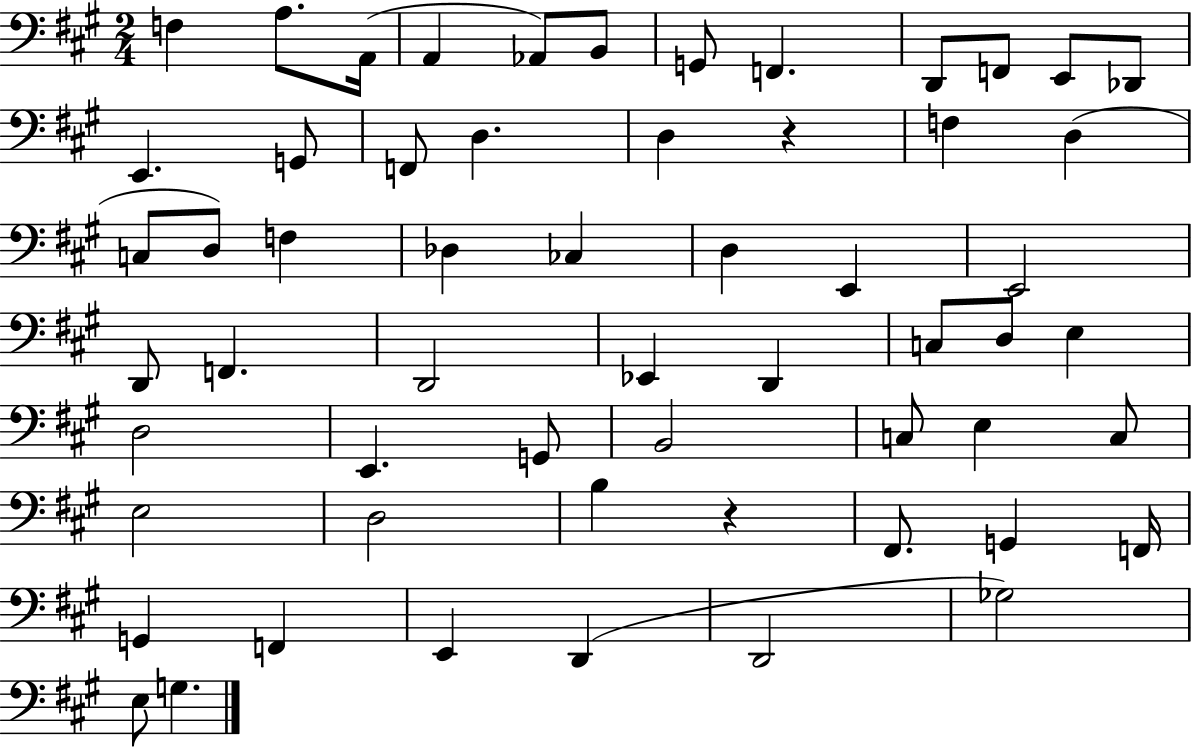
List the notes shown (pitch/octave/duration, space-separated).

F3/q A3/e. A2/s A2/q Ab2/e B2/e G2/e F2/q. D2/e F2/e E2/e Db2/e E2/q. G2/e F2/e D3/q. D3/q R/q F3/q D3/q C3/e D3/e F3/q Db3/q Cb3/q D3/q E2/q E2/h D2/e F2/q. D2/h Eb2/q D2/q C3/e D3/e E3/q D3/h E2/q. G2/e B2/h C3/e E3/q C3/e E3/h D3/h B3/q R/q F#2/e. G2/q F2/s G2/q F2/q E2/q D2/q D2/h Gb3/h E3/e G3/q.